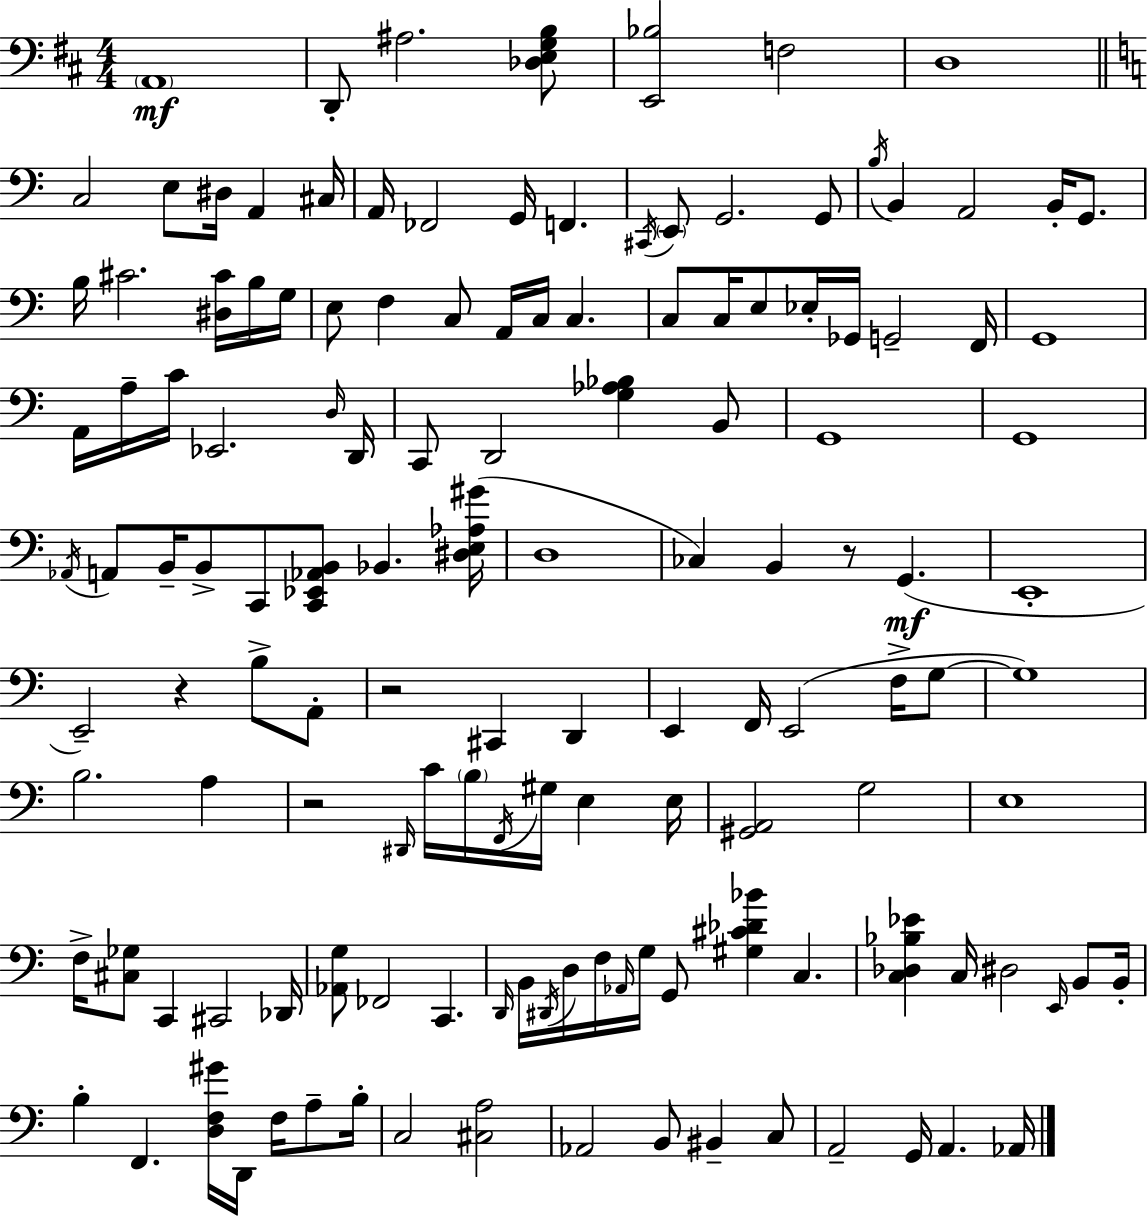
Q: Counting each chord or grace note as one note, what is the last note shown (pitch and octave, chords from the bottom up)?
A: Ab2